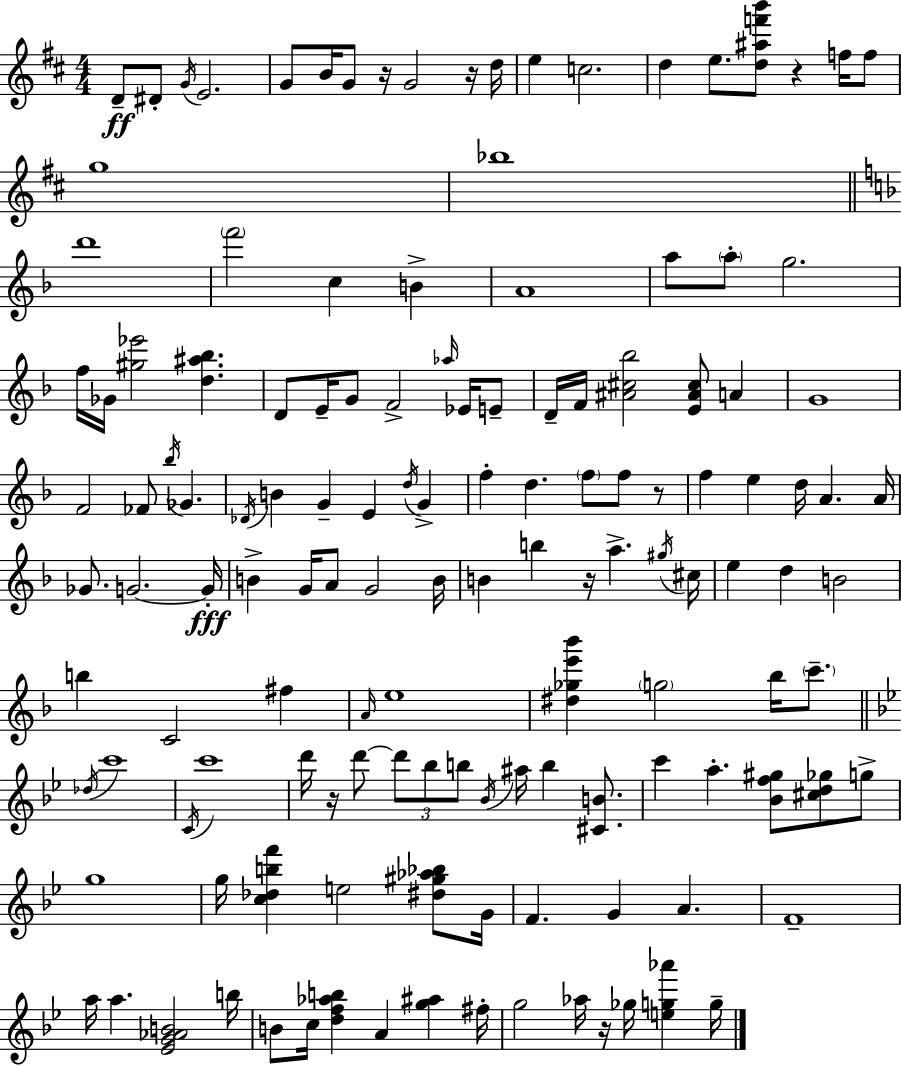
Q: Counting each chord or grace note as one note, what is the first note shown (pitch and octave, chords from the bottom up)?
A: D4